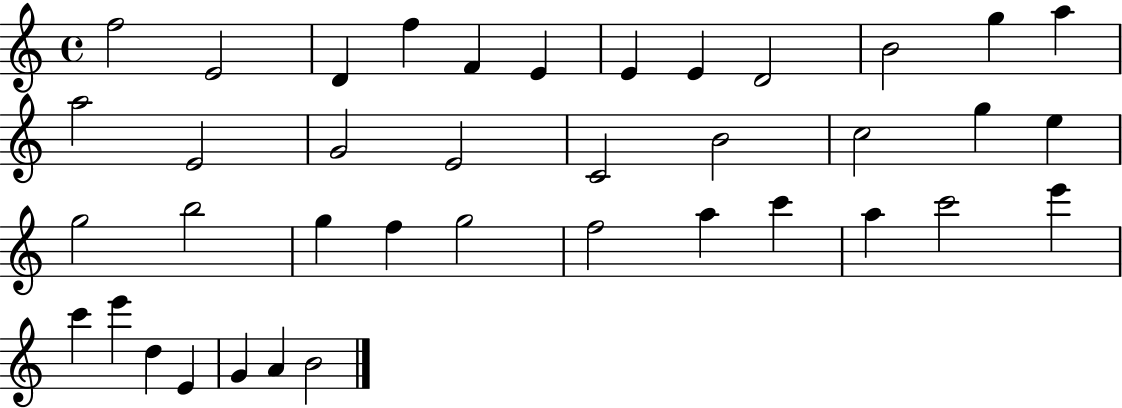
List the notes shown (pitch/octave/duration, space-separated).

F5/h E4/h D4/q F5/q F4/q E4/q E4/q E4/q D4/h B4/h G5/q A5/q A5/h E4/h G4/h E4/h C4/h B4/h C5/h G5/q E5/q G5/h B5/h G5/q F5/q G5/h F5/h A5/q C6/q A5/q C6/h E6/q C6/q E6/q D5/q E4/q G4/q A4/q B4/h